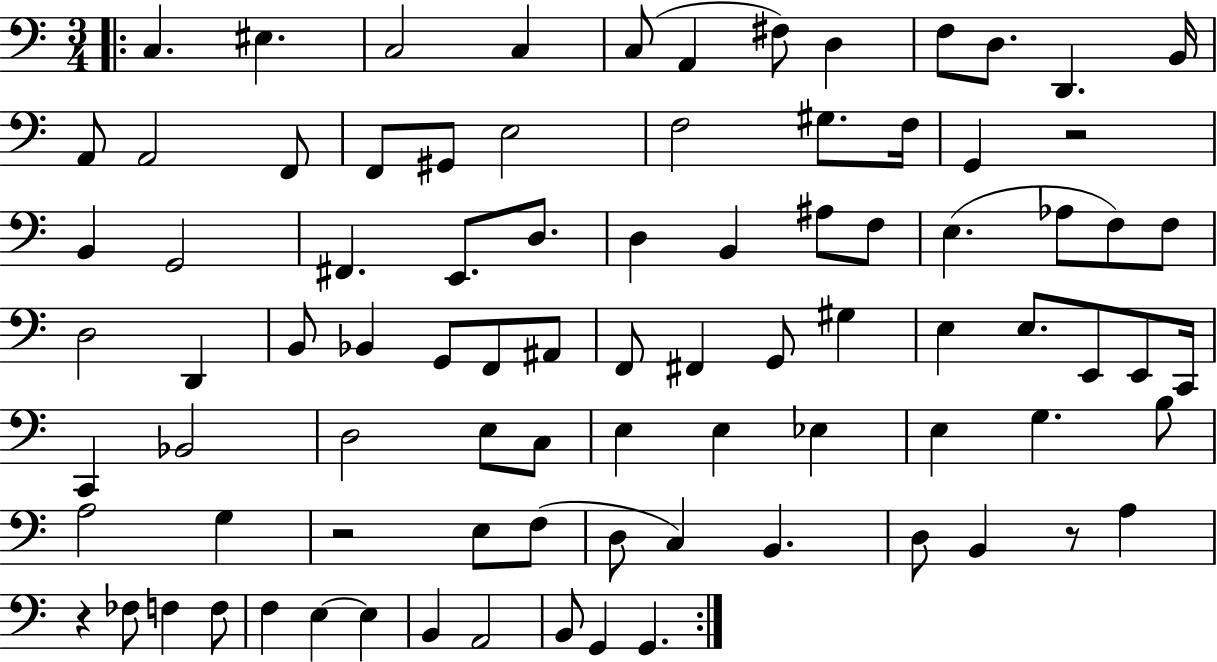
X:1
T:
M:3/4
L:1/8
K:C clef=bass
|: C,3 ^E,3 | C,4 C,2 | (C, A,,2 ^F,) D,2 | F, D,3/2 D,,3 B,,/2 |
A,, A,,4 F,, | F,, ^G,, E,4 | F,4 ^G,3/2 F,/2 | G,,2 z4 |
B,,2 G,,4 | ^F,,3 E,,3/2 D,3/2 | D,2 B,,2 ^A, F, | (E,3 _A, F,) F, |
D,4 D,,2 | B,, _B,,2 G,, F,, ^A,, | F,, ^F,,2 G,, ^G,2 | E,2 E,3/2 E,, E,, C,,/2 |
C,,2 _B,,4 | D,4 E, C, | E,2 E,2 _E,2 | E,2 G,3 B, |
A,4 G,2 | z4 E, (F, | D, C,2) B,,3 | D, B,,2 z A,2 |
z2 _F, =F,2 =F, | F,2 E,2- E,2 | B,,2 A,,4 | B,, G,,2 G,,3 :|